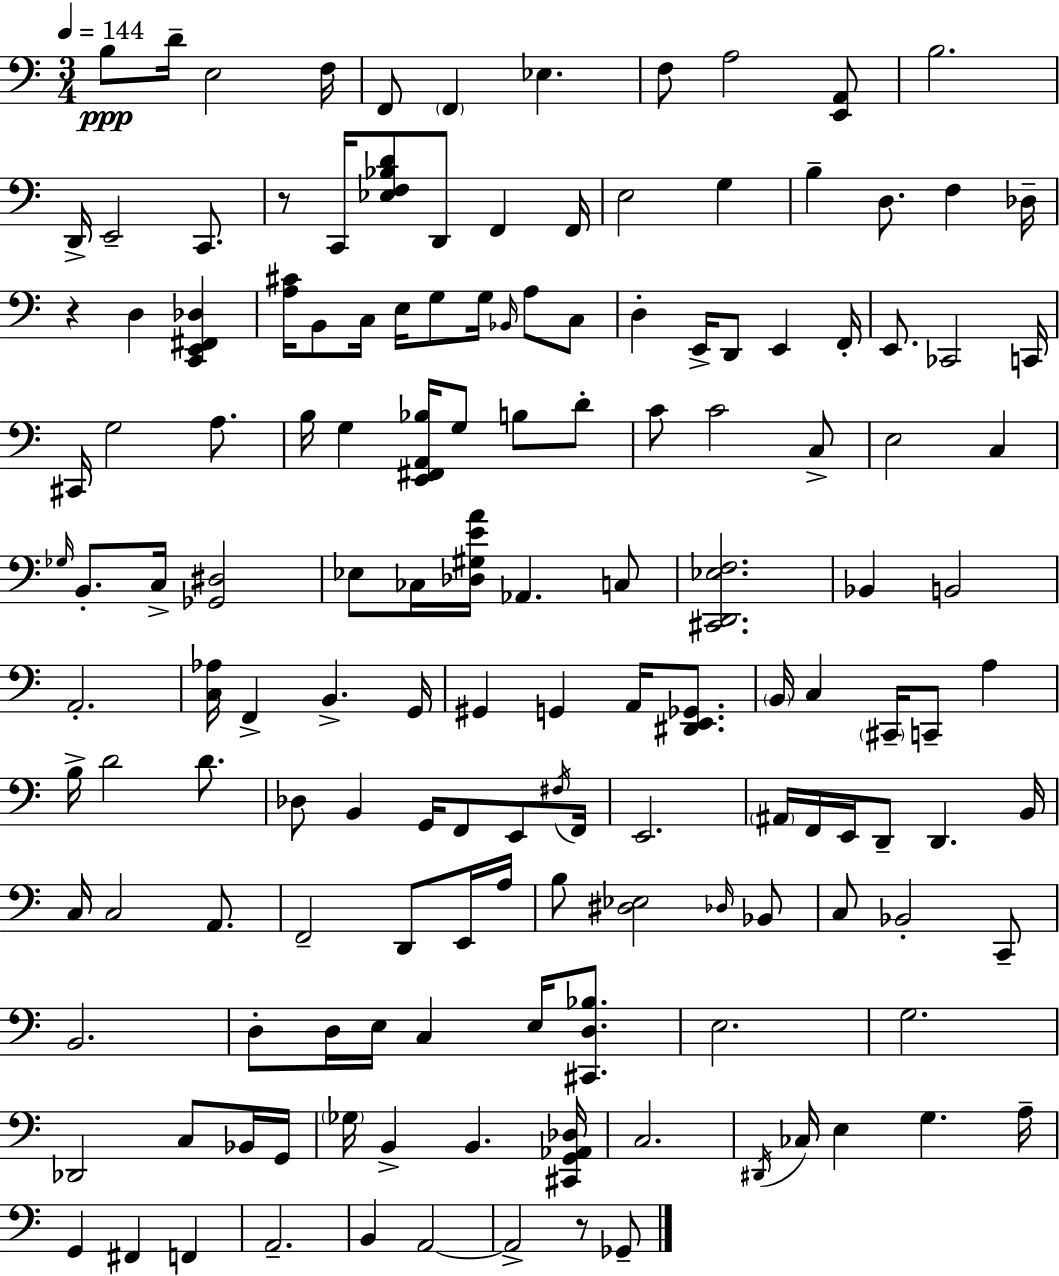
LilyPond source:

{
  \clef bass
  \numericTimeSignature
  \time 3/4
  \key c \major
  \tempo 4 = 144
  b8\ppp d'16-- e2 f16 | f,8 \parenthesize f,4 ees4. | f8 a2 <e, a,>8 | b2. | \break d,16-> e,2-- c,8. | r8 c,16 <ees f bes d'>8 d,8 f,4 f,16 | e2 g4 | b4-- d8. f4 des16-- | \break r4 d4 <c, e, fis, des>4 | <a cis'>16 b,8 c16 e16 g8 g16 \grace { bes,16 } a8 c8 | d4-. e,16-> d,8 e,4 f,16-. | e,8. ces,2 c,16 | \break cis,16 g2 a8. | b16 g4 <e, fis, a, bes>16 g8 b8 d'8-. | c'8 c'2 c8-> | e2 c4 | \break \grace { ges16 } b,8.-. c16-> <ges, dis>2 | ees8 ces16 <des gis e' a'>16 aes,4. c8 | <cis, d, ees f>2. | bes,4 b,2 | \break a,2.-. | <c aes>16 f,4-> b,4.-> g,16 | gis,4 g,4 a,16 <dis, e, ges,>8. | \parenthesize b,16 c4 \parenthesize cis,16-- c,8-- a4 | \break b16-> d'2 d'8. | des8 b,4 g,16 f,8 e,8 \acciaccatura { fis16 } f,16 | e,2. | \parenthesize ais,16 f,16 e,16 d,8-- d,4. b,16 | \break c16 c2 a,8. | f,2-- d,8 e,16 a16 | b8 <dis ees>2 \grace { des16 } bes,8 | c8 bes,2-. c,8-- | \break b,2. | d8-. d16 e16 c4 e16 <cis, d bes>8. | e2. | g2. | \break des,2 c8 bes,16 g,16 | \parenthesize ges16 b,4-> b,4. <cis, g, aes, des>16 | c2. | \acciaccatura { dis,16 } ces16 e4 g4. a16-- | \break g,4 fis,4 f,4 | a,2.-- | b,4 a,2~ | a,2-> r8 ges,8-- | \break \bar "|."
}